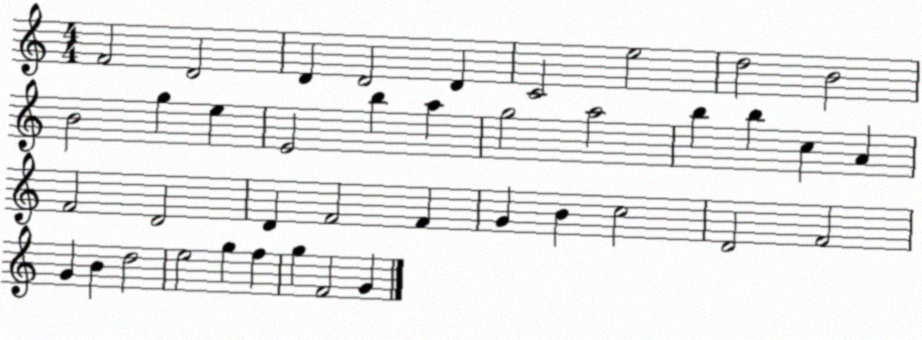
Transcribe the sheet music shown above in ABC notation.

X:1
T:
M:4/4
L:1/8
K:C
F4 D4 | D2 D4 D2 | C4 e4 | d4 B4 |
B4 g2 e2 | E4 b2 a2 | g4 a4 | b2 b2 c2 A2 |
F4 D4 | D2 F4 F2 | G2 B2 c4 | D4 F4 |
G2 B2 d4 | e4 g2 f2 | g2 F4 G2 |]